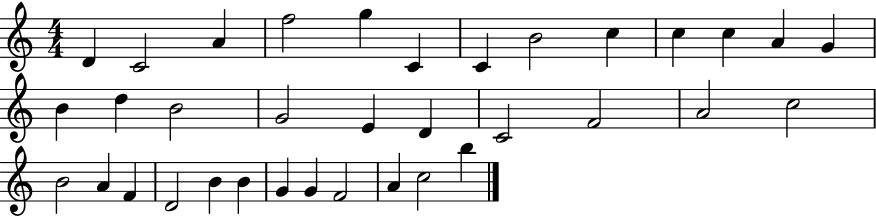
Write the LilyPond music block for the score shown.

{
  \clef treble
  \numericTimeSignature
  \time 4/4
  \key c \major
  d'4 c'2 a'4 | f''2 g''4 c'4 | c'4 b'2 c''4 | c''4 c''4 a'4 g'4 | \break b'4 d''4 b'2 | g'2 e'4 d'4 | c'2 f'2 | a'2 c''2 | \break b'2 a'4 f'4 | d'2 b'4 b'4 | g'4 g'4 f'2 | a'4 c''2 b''4 | \break \bar "|."
}